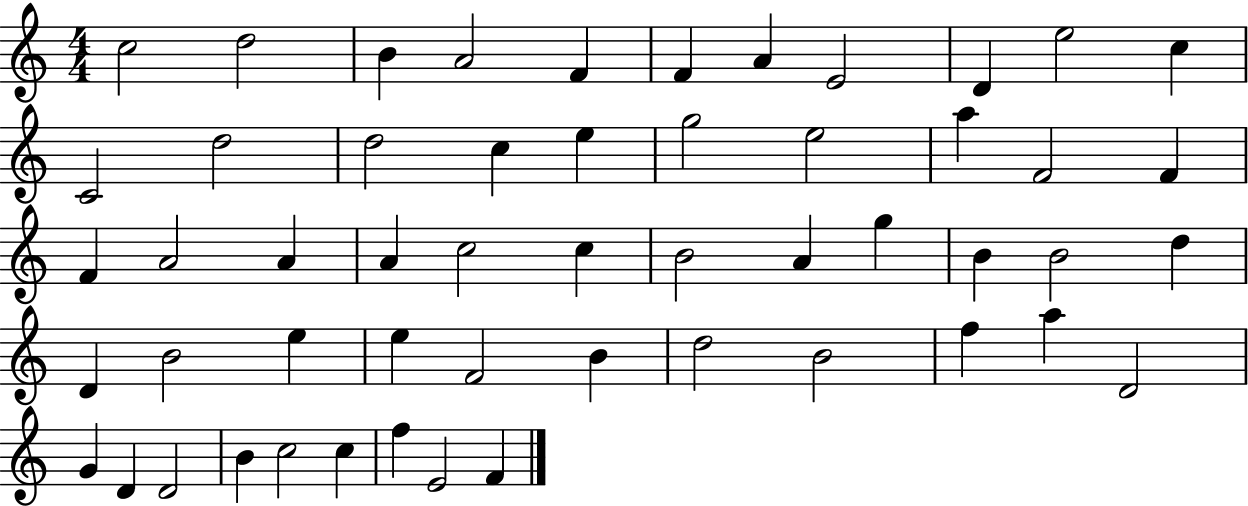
{
  \clef treble
  \numericTimeSignature
  \time 4/4
  \key c \major
  c''2 d''2 | b'4 a'2 f'4 | f'4 a'4 e'2 | d'4 e''2 c''4 | \break c'2 d''2 | d''2 c''4 e''4 | g''2 e''2 | a''4 f'2 f'4 | \break f'4 a'2 a'4 | a'4 c''2 c''4 | b'2 a'4 g''4 | b'4 b'2 d''4 | \break d'4 b'2 e''4 | e''4 f'2 b'4 | d''2 b'2 | f''4 a''4 d'2 | \break g'4 d'4 d'2 | b'4 c''2 c''4 | f''4 e'2 f'4 | \bar "|."
}